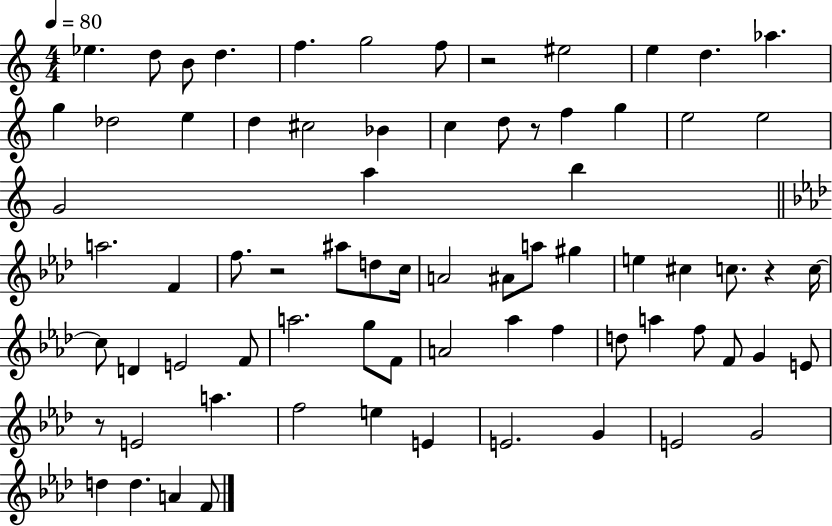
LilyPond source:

{
  \clef treble
  \numericTimeSignature
  \time 4/4
  \key c \major
  \tempo 4 = 80
  ees''4. d''8 b'8 d''4. | f''4. g''2 f''8 | r2 eis''2 | e''4 d''4. aes''4. | \break g''4 des''2 e''4 | d''4 cis''2 bes'4 | c''4 d''8 r8 f''4 g''4 | e''2 e''2 | \break g'2 a''4 b''4 | \bar "||" \break \key aes \major a''2. f'4 | f''8. r2 ais''8 d''8 c''16 | a'2 ais'8 a''8 gis''4 | e''4 cis''4 c''8. r4 c''16~ | \break c''8 d'4 e'2 f'8 | a''2. g''8 f'8 | a'2 aes''4 f''4 | d''8 a''4 f''8 f'8 g'4 e'8 | \break r8 e'2 a''4. | f''2 e''4 e'4 | e'2. g'4 | e'2 g'2 | \break d''4 d''4. a'4 f'8 | \bar "|."
}